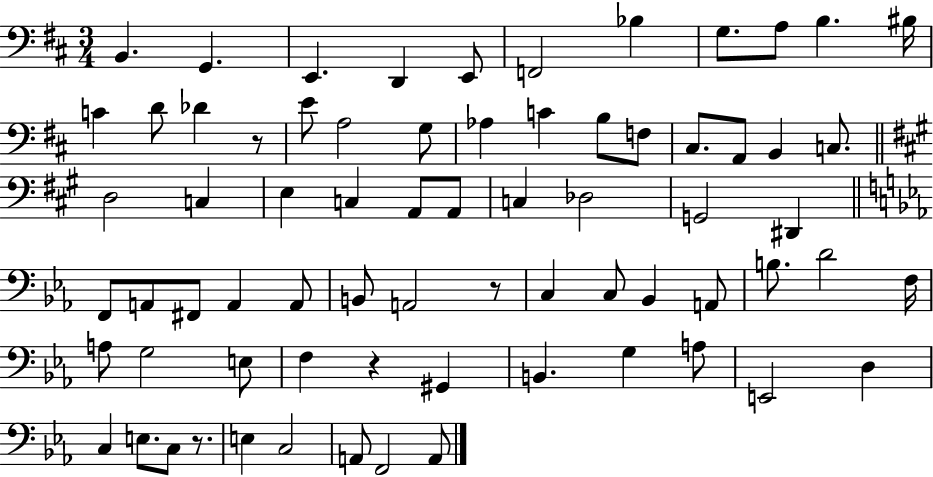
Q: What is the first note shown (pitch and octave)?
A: B2